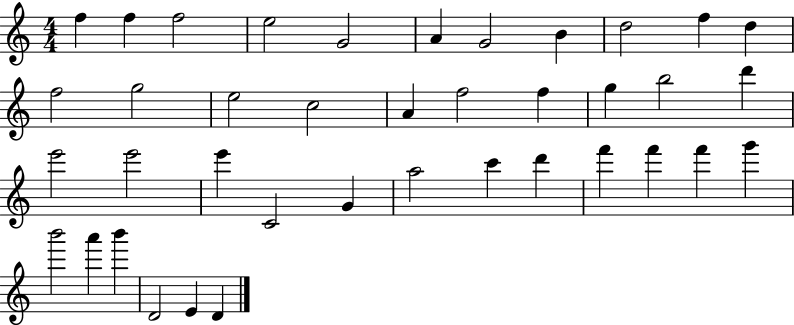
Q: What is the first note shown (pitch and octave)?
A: F5